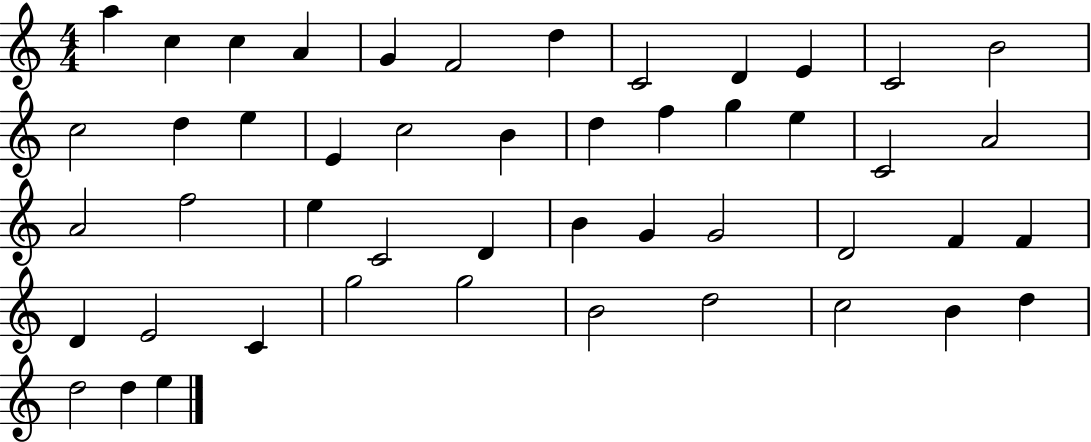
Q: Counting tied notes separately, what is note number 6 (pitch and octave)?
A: F4